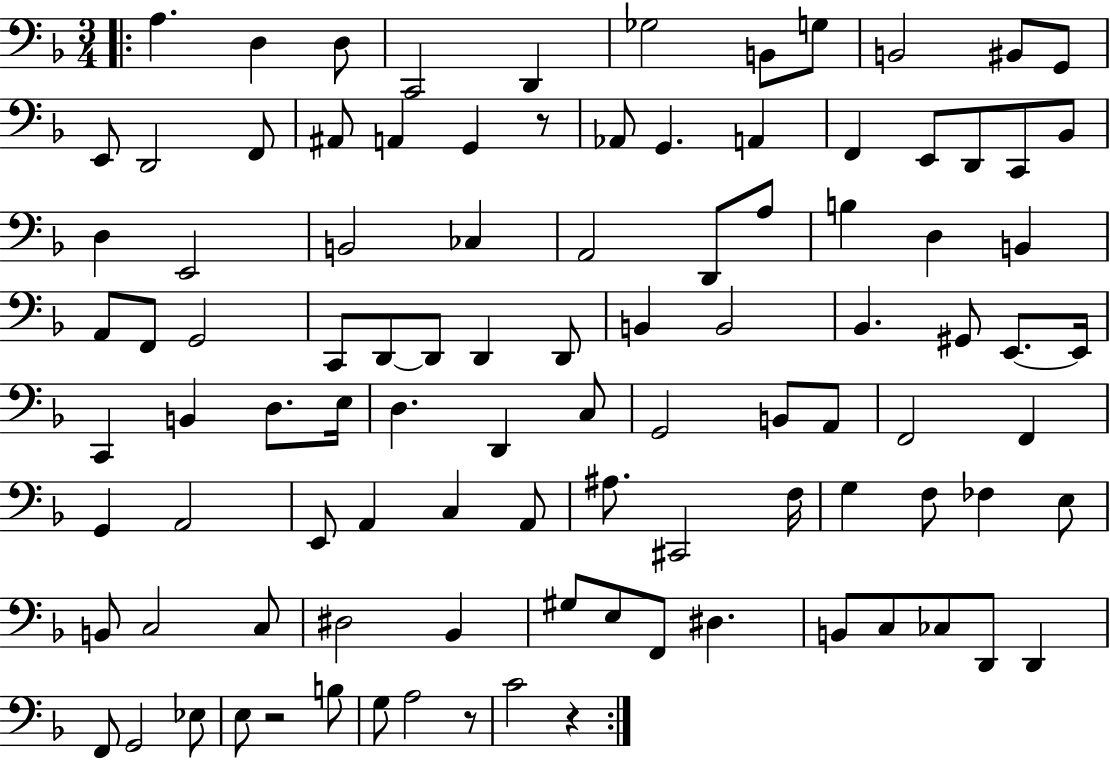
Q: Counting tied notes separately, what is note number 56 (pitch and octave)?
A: C3